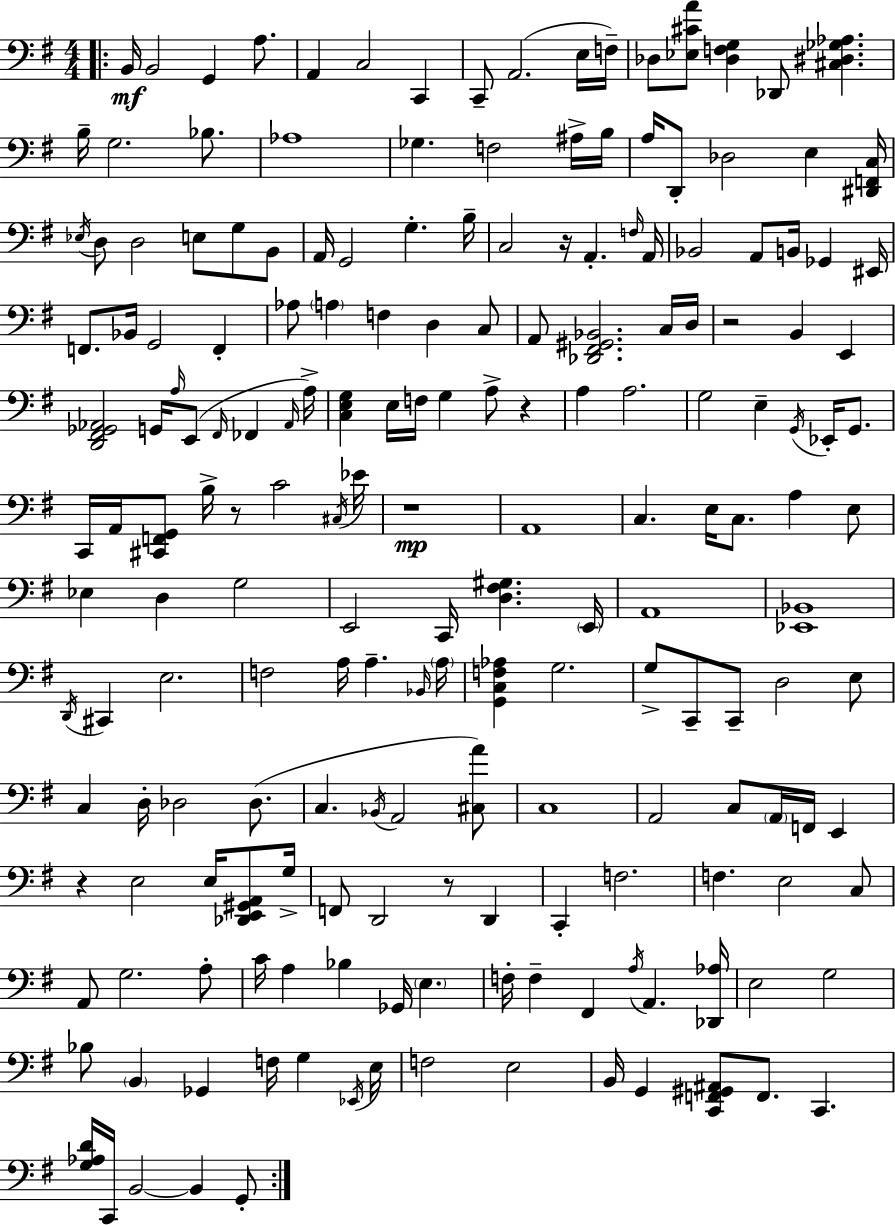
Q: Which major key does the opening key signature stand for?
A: G major